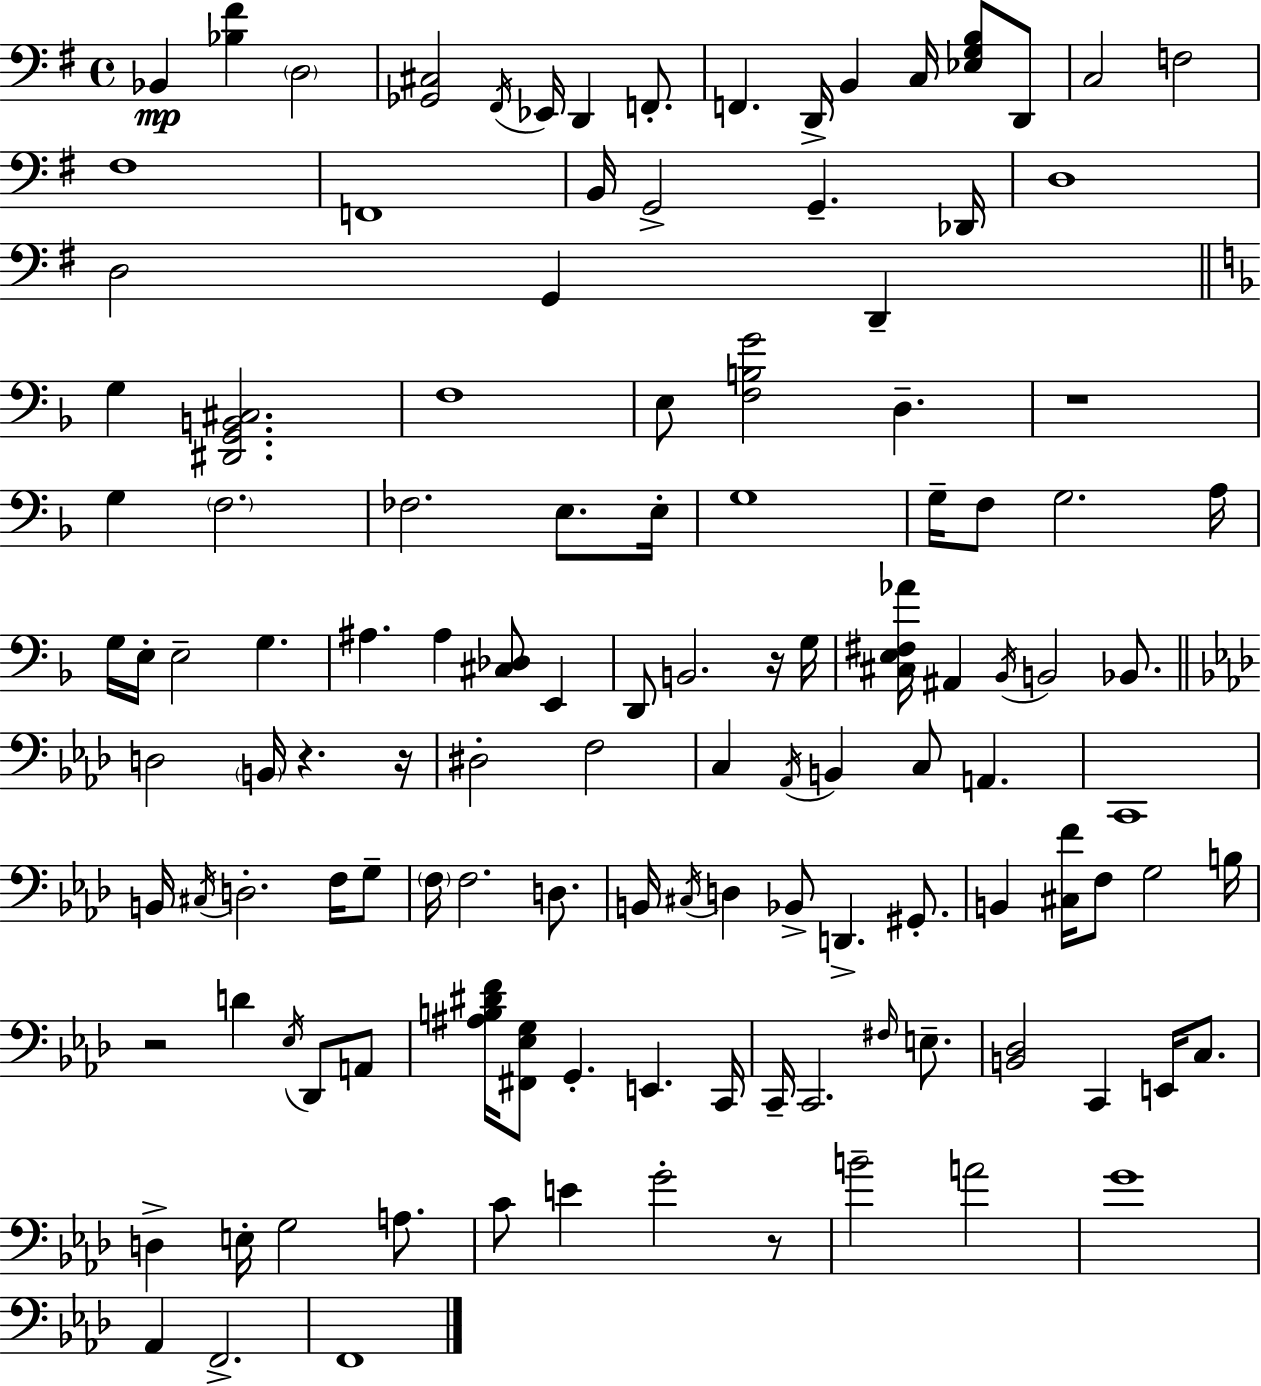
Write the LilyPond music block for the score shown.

{
  \clef bass
  \time 4/4
  \defaultTimeSignature
  \key g \major
  bes,4\mp <bes fis'>4 \parenthesize d2 | <ges, cis>2 \acciaccatura { fis,16 } ees,16 d,4 f,8.-. | f,4. d,16-> b,4 c16 <ees g b>8 d,8 | c2 f2 | \break fis1 | f,1 | b,16 g,2-> g,4.-- des,16 | d1 | \break d2 g,4 d,4-- | \bar "||" \break \key d \minor g4 <dis, g, b, cis>2. | f1 | e8 <f b g'>2 d4.-- | r1 | \break g4 \parenthesize f2. | fes2. e8. e16-. | g1 | g16-- f8 g2. a16 | \break g16 e16-. e2-- g4. | ais4. ais4 <cis des>8 e,4 | d,8 b,2. r16 g16 | <cis e fis aes'>16 ais,4 \acciaccatura { bes,16 } b,2 bes,8. | \break \bar "||" \break \key f \minor d2 \parenthesize b,16 r4. r16 | dis2-. f2 | c4 \acciaccatura { aes,16 } b,4 c8 a,4. | c,1 | \break b,16 \acciaccatura { cis16 } d2.-. f16 g8-- | \parenthesize f16 f2. d8. | b,16 \acciaccatura { cis16 } d4 bes,8-> d,4.-> gis,8.-. | b,4 <cis f'>16 f8 g2 b16 | \break r2 d'4 \acciaccatura { ees16 } des,8 a,8 | <ais b dis' f'>16 <fis, ees g>8 g,4.-. e,4. c,16 | c,16-- c,2. \grace { fis16 } e8.-- | <b, des>2 c,4 e,16 c8. | \break d4-> e16-. g2 a8. | c'8 e'4 g'2-. r8 | b'2-- a'2 | g'1 | \break aes,4 f,2.-> | f,1 | \bar "|."
}